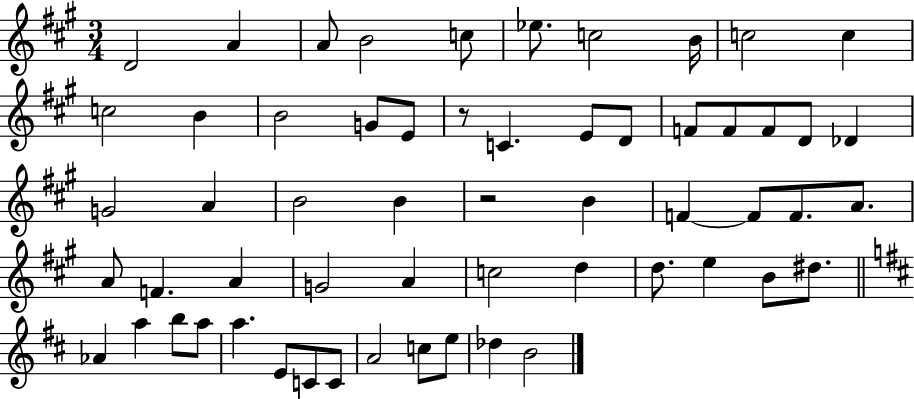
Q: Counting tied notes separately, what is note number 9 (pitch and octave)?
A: C5